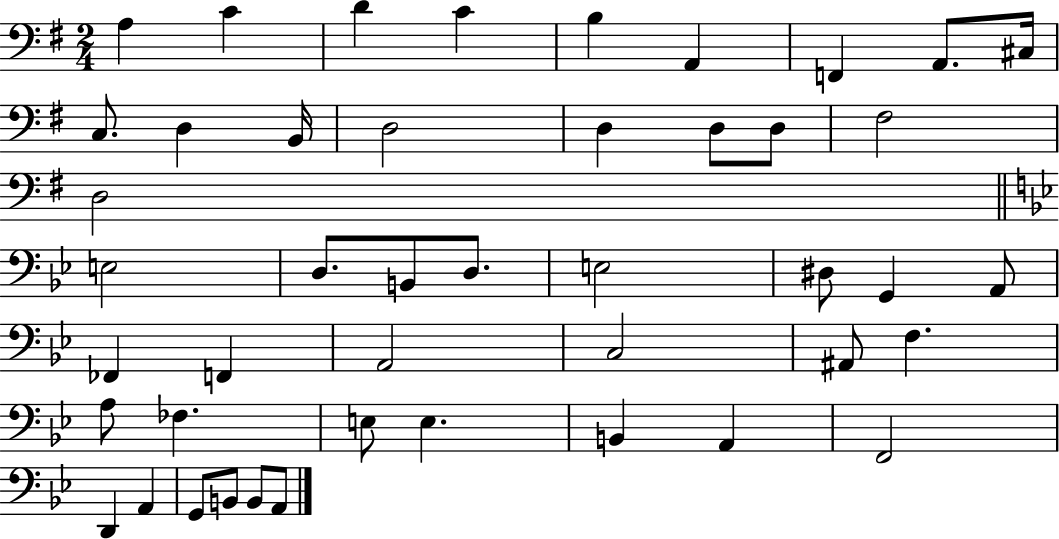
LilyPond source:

{
  \clef bass
  \numericTimeSignature
  \time 2/4
  \key g \major
  a4 c'4 | d'4 c'4 | b4 a,4 | f,4 a,8. cis16 | \break c8. d4 b,16 | d2 | d4 d8 d8 | fis2 | \break d2 | \bar "||" \break \key bes \major e2 | d8. b,8 d8. | e2 | dis8 g,4 a,8 | \break fes,4 f,4 | a,2 | c2 | ais,8 f4. | \break a8 fes4. | e8 e4. | b,4 a,4 | f,2 | \break d,4 a,4 | g,8 b,8 b,8 a,8 | \bar "|."
}